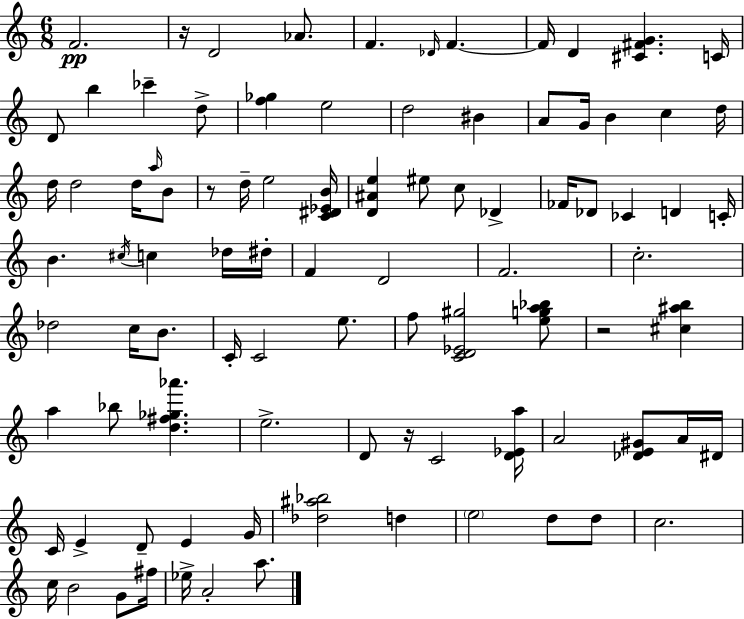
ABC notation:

X:1
T:
M:6/8
L:1/8
K:C
!pp!F6 | z/2 D4 _A3/2 | F3 {_D/2} F3- | F/2 D2 [^C^FG]3 =C/2 |
D b2 !tenuto!_c'2 !accent!d | [f_g]2 e4 | d4 ^B2 | A G/2 B2 c2 d/2 |
d/2 d4 d/2 {a/2} B | z !tenuto!d/2 e4 [C^D_EB]/2 | [D^Ae]2 ^e c !accent!_D2 | _F/2 _D _C2 =D2 .=C/2 |
B3 {/^c/2} =c2 _d/2 .^d/2 | F2 D4 | F6 | .c6 |
_d4 c/2 B3/2 | .C/2 C4 e3/2 | f [CD_E^g]4 [=e=ga_b] | z4 [^c^ab]2 |
a2 _b [d^f_g_a']3 | !accent!e6 | D z/2 C4 [D_Ea]/2 | A4 [_DE^G] A/2 ^D/2 |
C/2 !accent!E2 !tenuto!D E2 G/2 | [_d^a_b]4 =d2 | e4 d d | c6 |
c/2 B4 G ^f/2 | !accent!_e/2 .A4 a3/2 |]